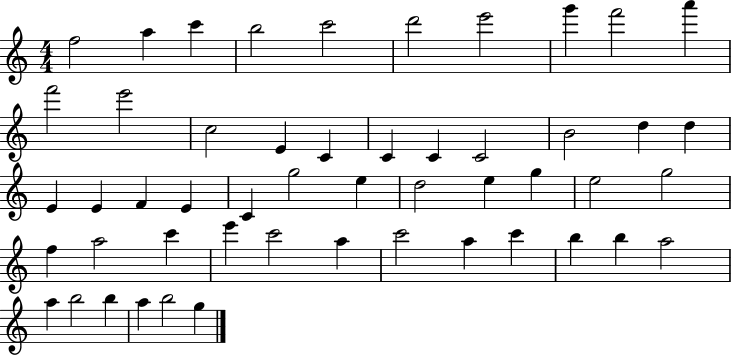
F5/h A5/q C6/q B5/h C6/h D6/h E6/h G6/q F6/h A6/q F6/h E6/h C5/h E4/q C4/q C4/q C4/q C4/h B4/h D5/q D5/q E4/q E4/q F4/q E4/q C4/q G5/h E5/q D5/h E5/q G5/q E5/h G5/h F5/q A5/h C6/q E6/q C6/h A5/q C6/h A5/q C6/q B5/q B5/q A5/h A5/q B5/h B5/q A5/q B5/h G5/q